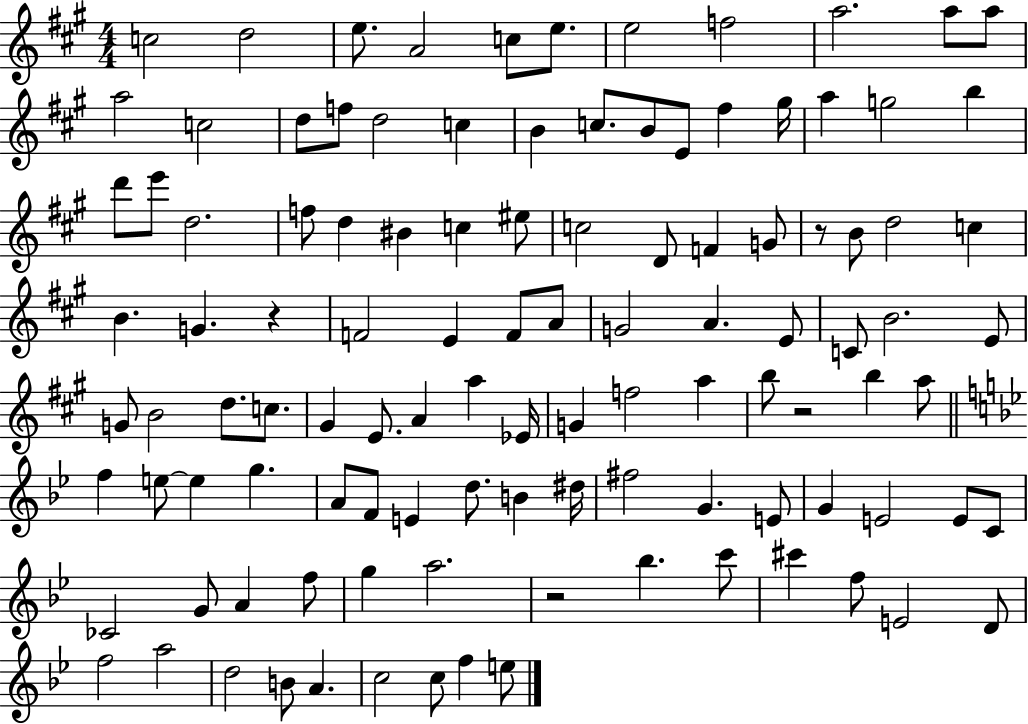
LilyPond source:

{
  \clef treble
  \numericTimeSignature
  \time 4/4
  \key a \major
  c''2 d''2 | e''8. a'2 c''8 e''8. | e''2 f''2 | a''2. a''8 a''8 | \break a''2 c''2 | d''8 f''8 d''2 c''4 | b'4 c''8. b'8 e'8 fis''4 gis''16 | a''4 g''2 b''4 | \break d'''8 e'''8 d''2. | f''8 d''4 bis'4 c''4 eis''8 | c''2 d'8 f'4 g'8 | r8 b'8 d''2 c''4 | \break b'4. g'4. r4 | f'2 e'4 f'8 a'8 | g'2 a'4. e'8 | c'8 b'2. e'8 | \break g'8 b'2 d''8. c''8. | gis'4 e'8. a'4 a''4 ees'16 | g'4 f''2 a''4 | b''8 r2 b''4 a''8 | \break \bar "||" \break \key bes \major f''4 e''8~ e''4 g''4. | a'8 f'8 e'4 d''8. b'4 dis''16 | fis''2 g'4. e'8 | g'4 e'2 e'8 c'8 | \break ces'2 g'8 a'4 f''8 | g''4 a''2. | r2 bes''4. c'''8 | cis'''4 f''8 e'2 d'8 | \break f''2 a''2 | d''2 b'8 a'4. | c''2 c''8 f''4 e''8 | \bar "|."
}